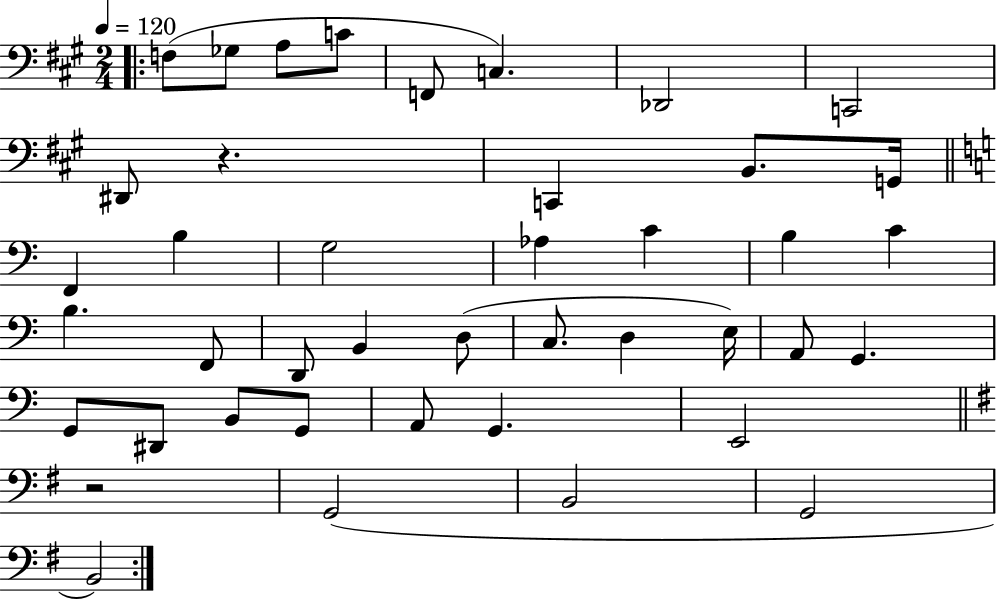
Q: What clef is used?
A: bass